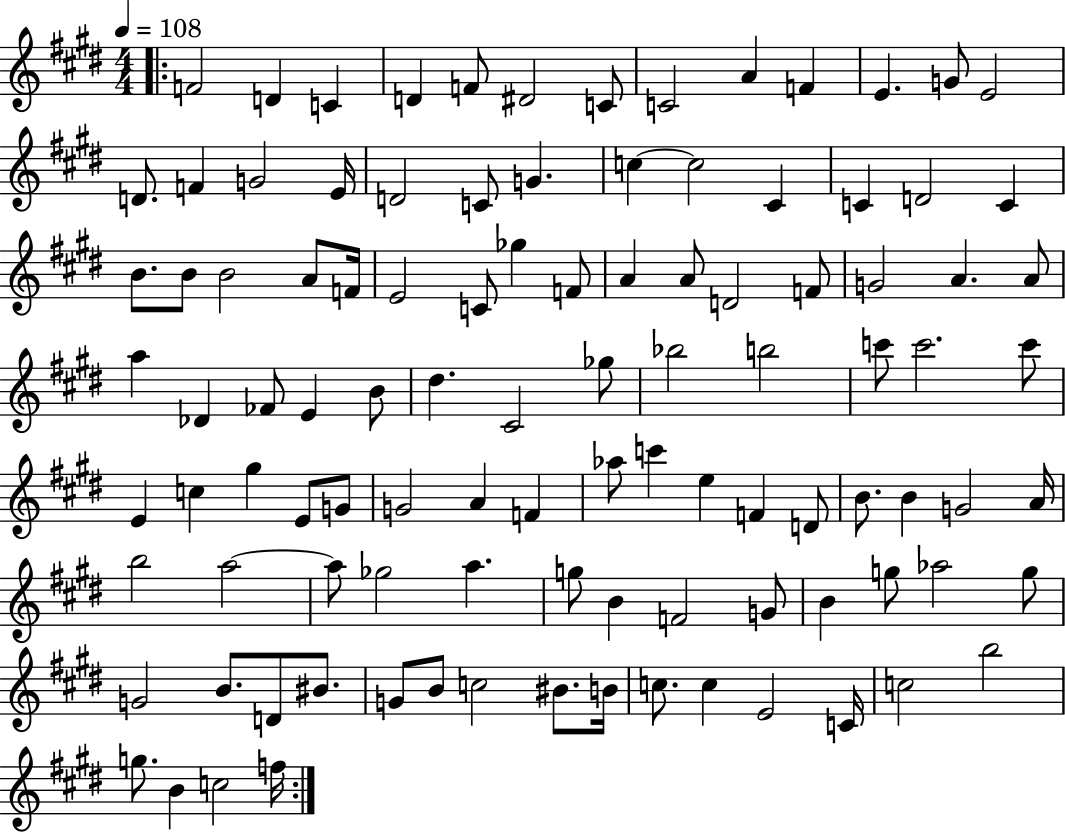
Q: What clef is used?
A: treble